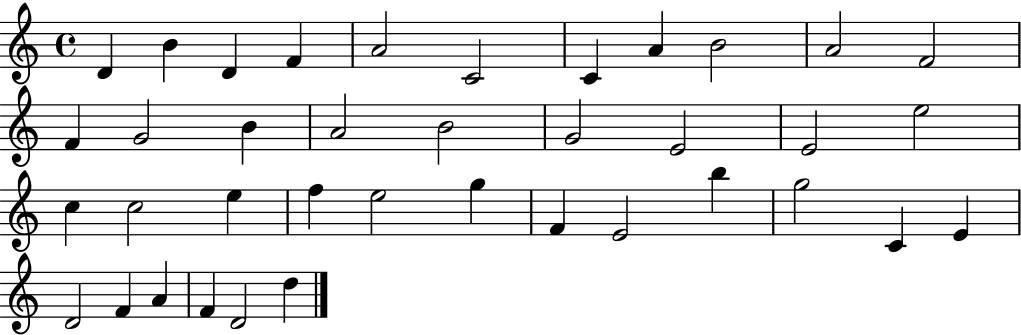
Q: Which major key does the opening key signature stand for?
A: C major